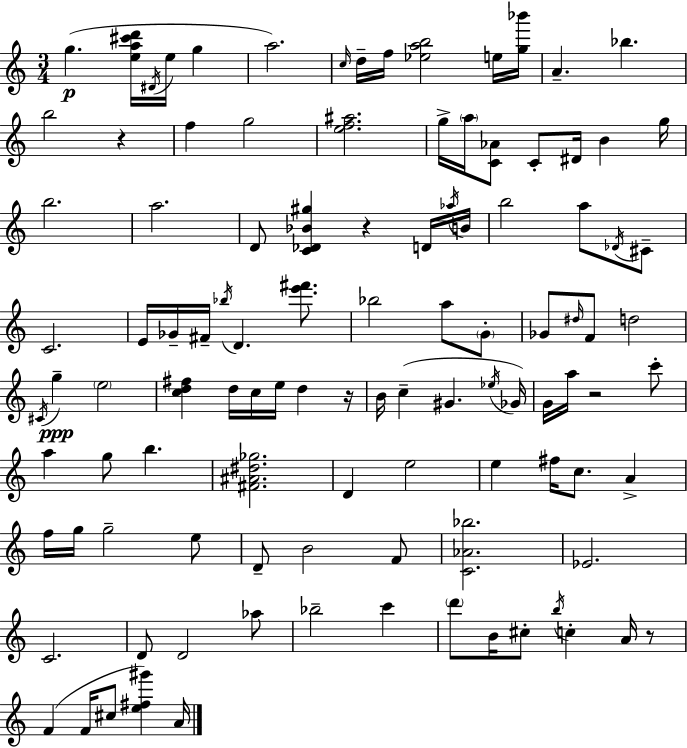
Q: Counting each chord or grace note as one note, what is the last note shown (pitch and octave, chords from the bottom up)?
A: A4